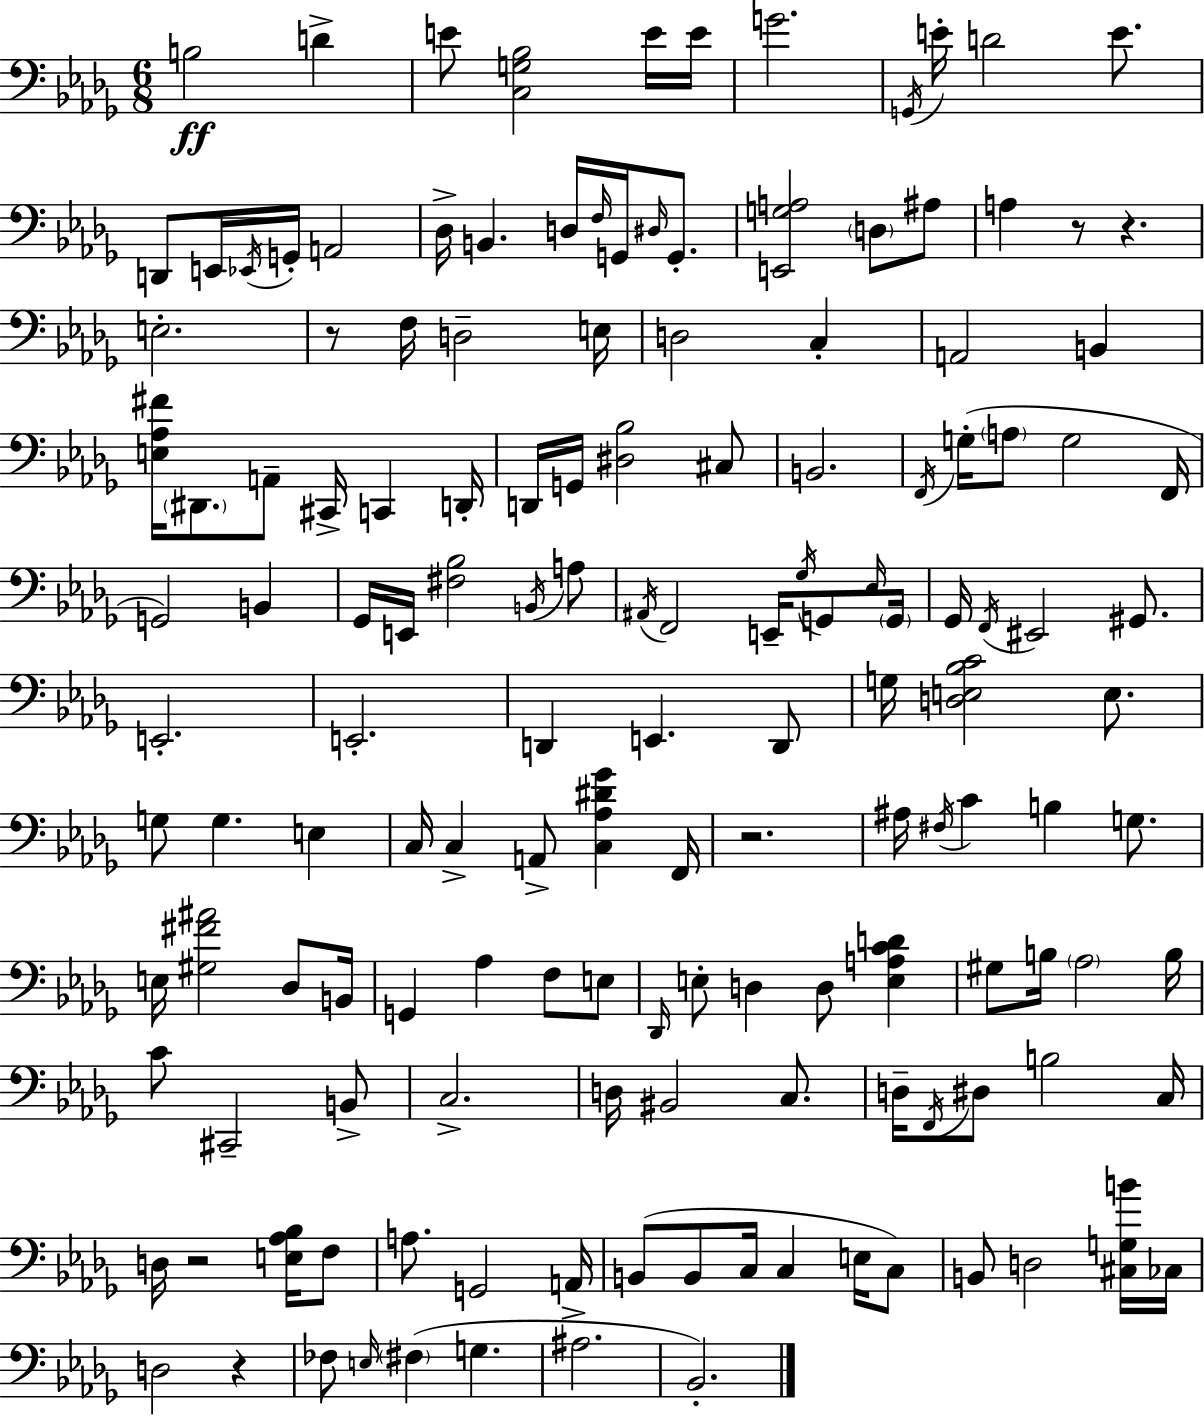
{
  \clef bass
  \numericTimeSignature
  \time 6/8
  \key bes \minor
  b2\ff d'4-> | e'8 <c g bes>2 e'16 e'16 | g'2. | \acciaccatura { g,16 } e'16-. d'2 e'8. | \break d,8 e,16 \acciaccatura { ees,16 } g,16-. a,2 | des16-> b,4. d16 \grace { f16 } g,16 \grace { dis16 } g,8.-. | <e, g a>2 \parenthesize d8 ais8 | a4 r8 r4. | \break e2.-. | r8 f16 d2-- e16 | d2 c4-. | a,2 b,4 | \break <e aes fis'>16 \parenthesize dis,8. a,8-- cis,16-> c,4 d,16-. | d,16 g,16 <dis bes>2 cis8 | b,2. | \acciaccatura { f,16 }( g16-. \parenthesize a8 g2 f,16 | \break g,2) b,4 | ges,16 e,16 <fis bes>2 \acciaccatura { b,16 } a8 | \acciaccatura { ais,16 } f,2 e,16-- \acciaccatura { ges16 } g,8 \grace { ees16 } \parenthesize g,16 | ges,16 \acciaccatura { f,16 } eis,2 gis,8. | \break e,2.-. | e,2.-. | d,4 e,4. d,8 | g16 <d e bes c'>2 e8. | \break g8 g4. e4 | c16 c4-> a,8-> <c aes dis' ges'>4 f,16 | r2. | ais16 \acciaccatura { fis16 } c'4 b4 g8. | \break e16 <gis fis' ais'>2 des8 b,16 | g,4 aes4 f8 e8 | \grace { des,16 } e8-. d4 d8 <e a c' d'>4 | gis8 b16 \parenthesize aes2 b16 | \break c'8 cis,2-- b,8-> | c2.-> | d16 bis,2 c8. | d16-- \acciaccatura { f,16 } dis8 b2 c16 | \break d16 r2 <e aes bes>16 f8 | a8. g,2 a,16-> | b,8( b,8 c16 c4 e16 c8) | b,8 d2 <cis g b'>16 ces16 | \break d2 r4 | fes8 \grace { e16 }( \parenthesize fis4 g4. | ais2. | bes,2.-.) | \break \bar "|."
}